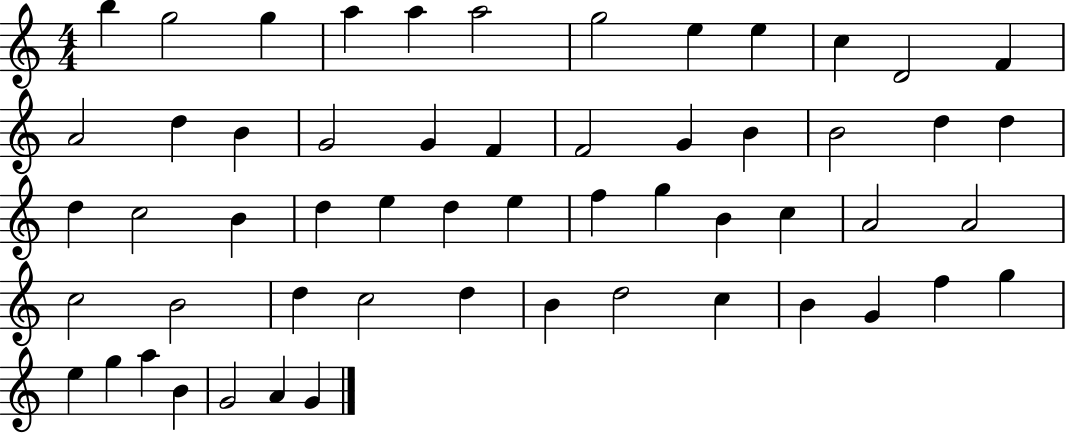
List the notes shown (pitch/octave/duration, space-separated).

B5/q G5/h G5/q A5/q A5/q A5/h G5/h E5/q E5/q C5/q D4/h F4/q A4/h D5/q B4/q G4/h G4/q F4/q F4/h G4/q B4/q B4/h D5/q D5/q D5/q C5/h B4/q D5/q E5/q D5/q E5/q F5/q G5/q B4/q C5/q A4/h A4/h C5/h B4/h D5/q C5/h D5/q B4/q D5/h C5/q B4/q G4/q F5/q G5/q E5/q G5/q A5/q B4/q G4/h A4/q G4/q